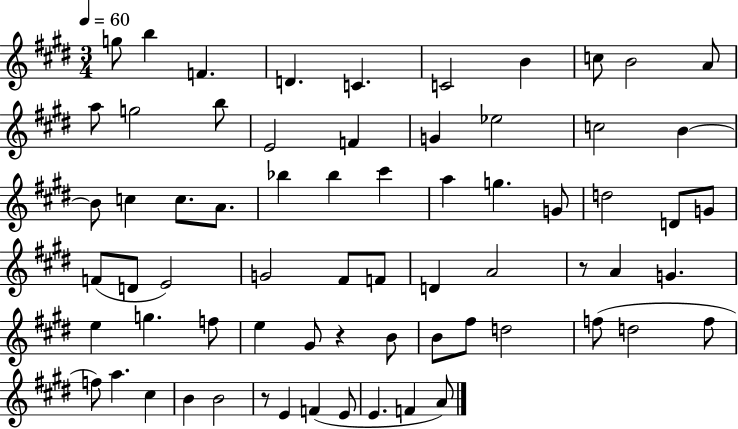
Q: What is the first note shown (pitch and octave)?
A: G5